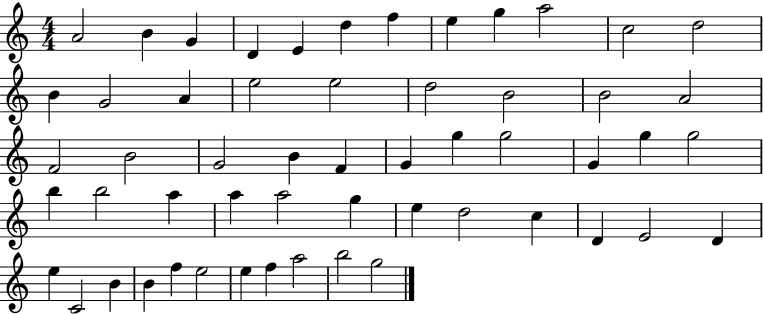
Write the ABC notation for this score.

X:1
T:
M:4/4
L:1/8
K:C
A4 B2 G2 | D2 E2 d2 f2 | e2 g2 a4 | c4 d4 |
B2 G4 A2 | e4 e4 | d4 B4 | B4 A4 |
F4 B4 | G4 B2 F2 | G2 g2 g4 | G2 g2 g4 |
b2 b4 a2 | a2 a4 g2 | e2 d4 c2 | D2 E4 D2 |
e2 C4 B2 | B2 f2 e4 | e2 f2 a4 | b4 g4 |]